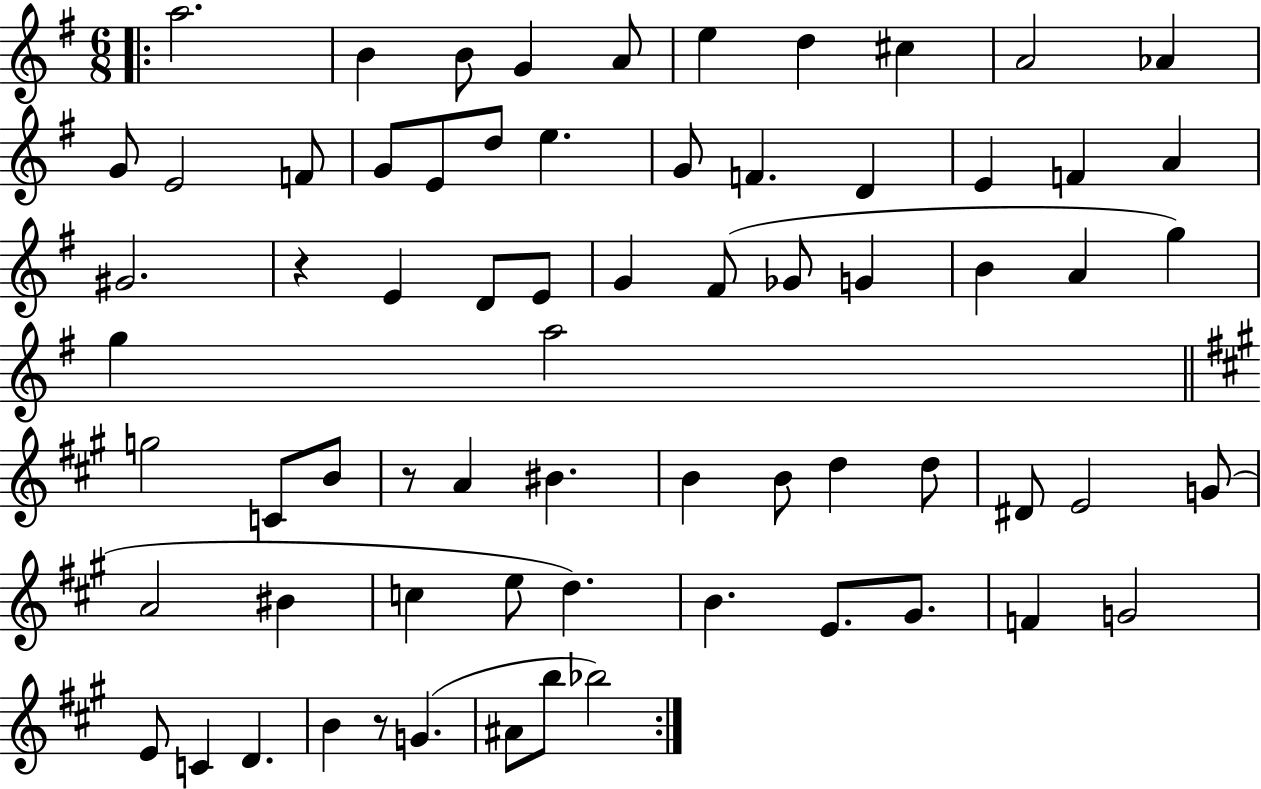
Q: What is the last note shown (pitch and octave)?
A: Bb5